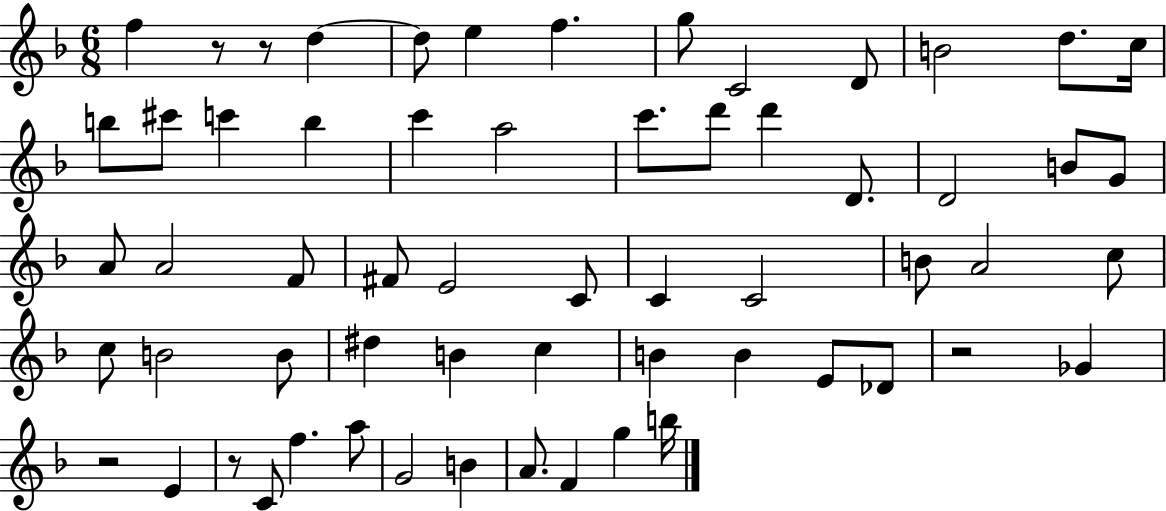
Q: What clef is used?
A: treble